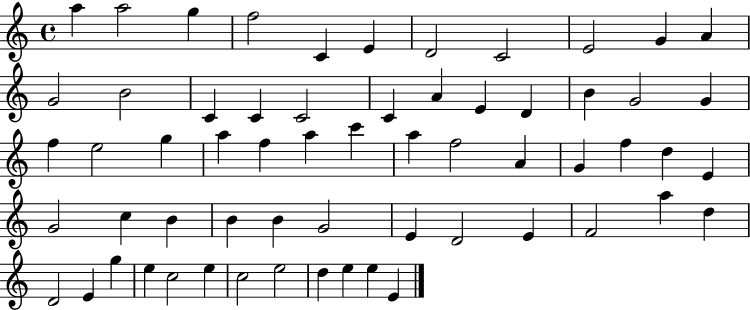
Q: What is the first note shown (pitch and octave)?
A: A5